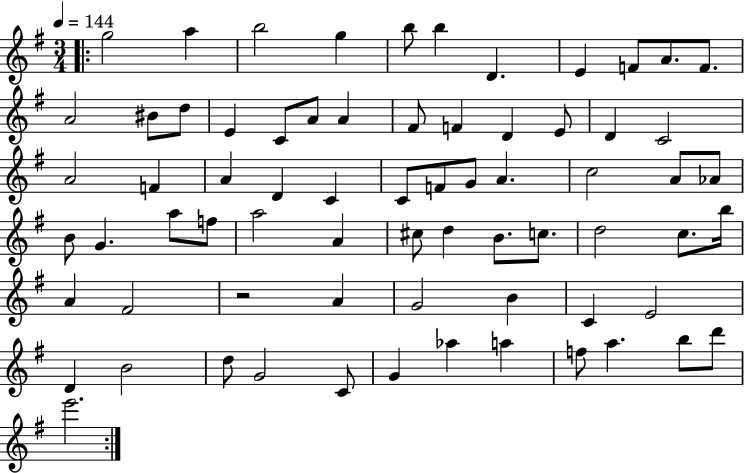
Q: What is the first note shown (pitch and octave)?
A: G5